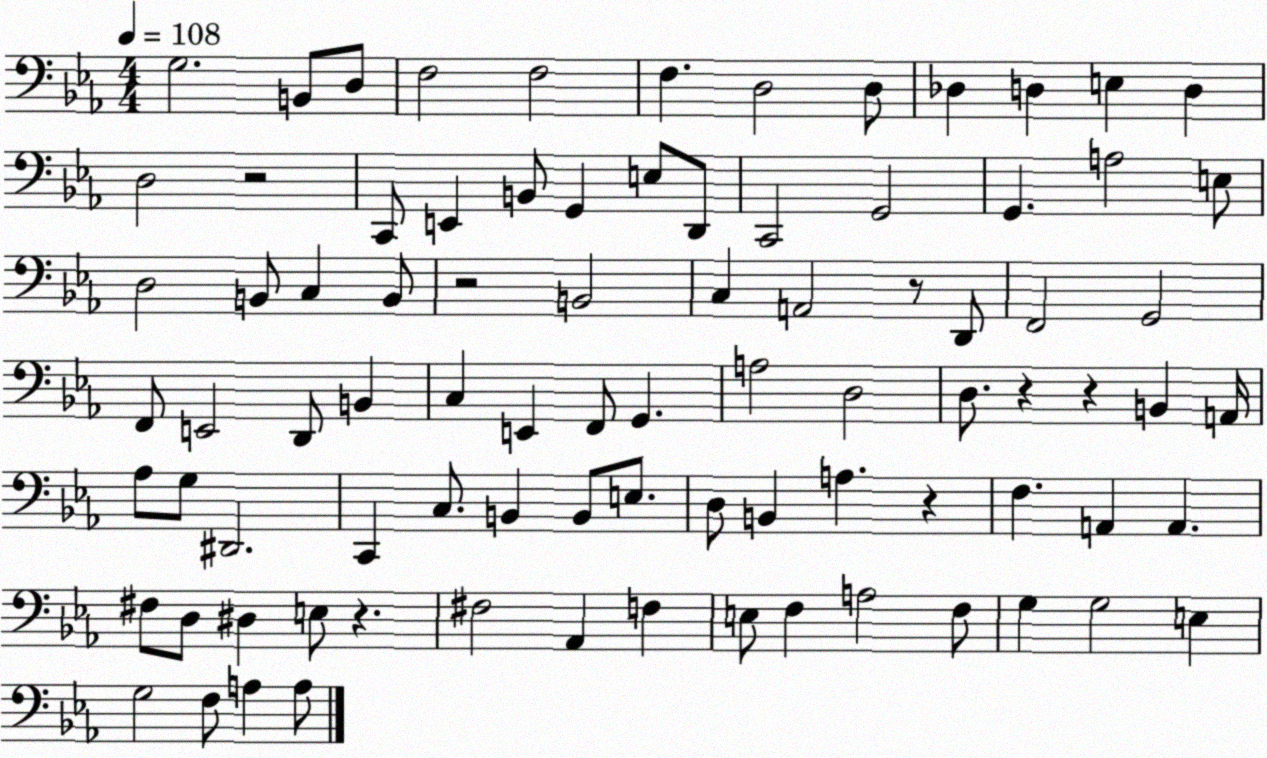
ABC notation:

X:1
T:
M:4/4
L:1/8
Q:1/4=108
K:Eb clef=bass
G,6 =B,, D, | F,4 F,4 | F,3 D,4 D, | _D,2 =D,2 =E,2 =D,2 |
D,4 z4 | C,, =E,,2 =B,, G,,2 =E, D,, | C,,4 G,,4 | G,,3 =A,4 =E, |
D,4 =B,, C,2 =B,, | z4 =B,,4 | C,2 =A,,4 z D,, | F,,4 G,,4 |
F,, =E,,4 D,, =B,,2 | C,2 =E,,2 F,, G,,3 | =A,4 D,4 | D,3/2 z2 z2 =B,,2 =A,,/2 |
A, G, ^D,,6 | C,,2 C,3/2 =B,,2 =B,, =E,3/2 | D, =B,,2 =A,3 z2 | F,3 =A,,2 =A,,3 |
^F, D, ^D,2 =E, z3 | ^F,4 A,,2 =F,2 | =E, F,2 =A,4 F, | G,2 G,4 =E,2 |
G,4 F, =A,2 =A, |]